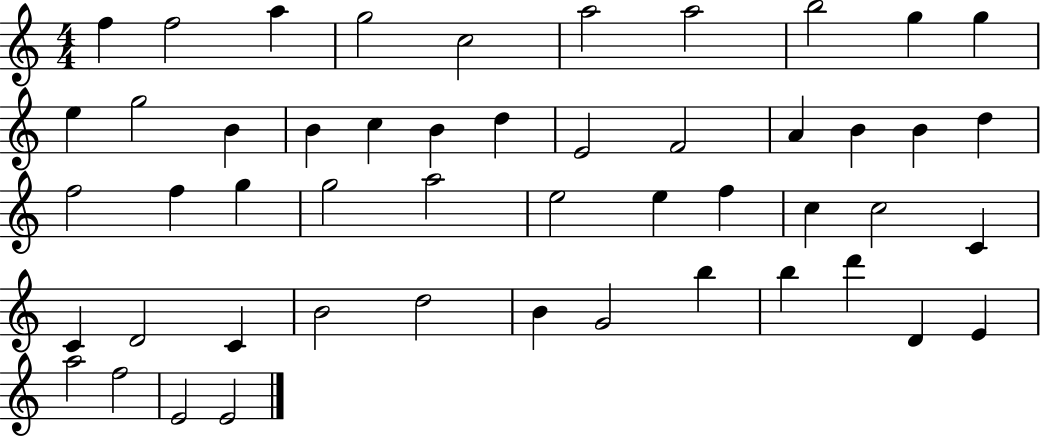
{
  \clef treble
  \numericTimeSignature
  \time 4/4
  \key c \major
  f''4 f''2 a''4 | g''2 c''2 | a''2 a''2 | b''2 g''4 g''4 | \break e''4 g''2 b'4 | b'4 c''4 b'4 d''4 | e'2 f'2 | a'4 b'4 b'4 d''4 | \break f''2 f''4 g''4 | g''2 a''2 | e''2 e''4 f''4 | c''4 c''2 c'4 | \break c'4 d'2 c'4 | b'2 d''2 | b'4 g'2 b''4 | b''4 d'''4 d'4 e'4 | \break a''2 f''2 | e'2 e'2 | \bar "|."
}